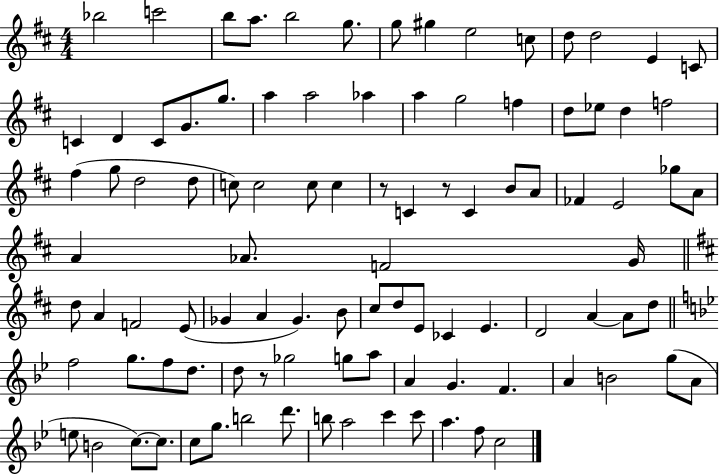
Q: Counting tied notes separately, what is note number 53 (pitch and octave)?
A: E4